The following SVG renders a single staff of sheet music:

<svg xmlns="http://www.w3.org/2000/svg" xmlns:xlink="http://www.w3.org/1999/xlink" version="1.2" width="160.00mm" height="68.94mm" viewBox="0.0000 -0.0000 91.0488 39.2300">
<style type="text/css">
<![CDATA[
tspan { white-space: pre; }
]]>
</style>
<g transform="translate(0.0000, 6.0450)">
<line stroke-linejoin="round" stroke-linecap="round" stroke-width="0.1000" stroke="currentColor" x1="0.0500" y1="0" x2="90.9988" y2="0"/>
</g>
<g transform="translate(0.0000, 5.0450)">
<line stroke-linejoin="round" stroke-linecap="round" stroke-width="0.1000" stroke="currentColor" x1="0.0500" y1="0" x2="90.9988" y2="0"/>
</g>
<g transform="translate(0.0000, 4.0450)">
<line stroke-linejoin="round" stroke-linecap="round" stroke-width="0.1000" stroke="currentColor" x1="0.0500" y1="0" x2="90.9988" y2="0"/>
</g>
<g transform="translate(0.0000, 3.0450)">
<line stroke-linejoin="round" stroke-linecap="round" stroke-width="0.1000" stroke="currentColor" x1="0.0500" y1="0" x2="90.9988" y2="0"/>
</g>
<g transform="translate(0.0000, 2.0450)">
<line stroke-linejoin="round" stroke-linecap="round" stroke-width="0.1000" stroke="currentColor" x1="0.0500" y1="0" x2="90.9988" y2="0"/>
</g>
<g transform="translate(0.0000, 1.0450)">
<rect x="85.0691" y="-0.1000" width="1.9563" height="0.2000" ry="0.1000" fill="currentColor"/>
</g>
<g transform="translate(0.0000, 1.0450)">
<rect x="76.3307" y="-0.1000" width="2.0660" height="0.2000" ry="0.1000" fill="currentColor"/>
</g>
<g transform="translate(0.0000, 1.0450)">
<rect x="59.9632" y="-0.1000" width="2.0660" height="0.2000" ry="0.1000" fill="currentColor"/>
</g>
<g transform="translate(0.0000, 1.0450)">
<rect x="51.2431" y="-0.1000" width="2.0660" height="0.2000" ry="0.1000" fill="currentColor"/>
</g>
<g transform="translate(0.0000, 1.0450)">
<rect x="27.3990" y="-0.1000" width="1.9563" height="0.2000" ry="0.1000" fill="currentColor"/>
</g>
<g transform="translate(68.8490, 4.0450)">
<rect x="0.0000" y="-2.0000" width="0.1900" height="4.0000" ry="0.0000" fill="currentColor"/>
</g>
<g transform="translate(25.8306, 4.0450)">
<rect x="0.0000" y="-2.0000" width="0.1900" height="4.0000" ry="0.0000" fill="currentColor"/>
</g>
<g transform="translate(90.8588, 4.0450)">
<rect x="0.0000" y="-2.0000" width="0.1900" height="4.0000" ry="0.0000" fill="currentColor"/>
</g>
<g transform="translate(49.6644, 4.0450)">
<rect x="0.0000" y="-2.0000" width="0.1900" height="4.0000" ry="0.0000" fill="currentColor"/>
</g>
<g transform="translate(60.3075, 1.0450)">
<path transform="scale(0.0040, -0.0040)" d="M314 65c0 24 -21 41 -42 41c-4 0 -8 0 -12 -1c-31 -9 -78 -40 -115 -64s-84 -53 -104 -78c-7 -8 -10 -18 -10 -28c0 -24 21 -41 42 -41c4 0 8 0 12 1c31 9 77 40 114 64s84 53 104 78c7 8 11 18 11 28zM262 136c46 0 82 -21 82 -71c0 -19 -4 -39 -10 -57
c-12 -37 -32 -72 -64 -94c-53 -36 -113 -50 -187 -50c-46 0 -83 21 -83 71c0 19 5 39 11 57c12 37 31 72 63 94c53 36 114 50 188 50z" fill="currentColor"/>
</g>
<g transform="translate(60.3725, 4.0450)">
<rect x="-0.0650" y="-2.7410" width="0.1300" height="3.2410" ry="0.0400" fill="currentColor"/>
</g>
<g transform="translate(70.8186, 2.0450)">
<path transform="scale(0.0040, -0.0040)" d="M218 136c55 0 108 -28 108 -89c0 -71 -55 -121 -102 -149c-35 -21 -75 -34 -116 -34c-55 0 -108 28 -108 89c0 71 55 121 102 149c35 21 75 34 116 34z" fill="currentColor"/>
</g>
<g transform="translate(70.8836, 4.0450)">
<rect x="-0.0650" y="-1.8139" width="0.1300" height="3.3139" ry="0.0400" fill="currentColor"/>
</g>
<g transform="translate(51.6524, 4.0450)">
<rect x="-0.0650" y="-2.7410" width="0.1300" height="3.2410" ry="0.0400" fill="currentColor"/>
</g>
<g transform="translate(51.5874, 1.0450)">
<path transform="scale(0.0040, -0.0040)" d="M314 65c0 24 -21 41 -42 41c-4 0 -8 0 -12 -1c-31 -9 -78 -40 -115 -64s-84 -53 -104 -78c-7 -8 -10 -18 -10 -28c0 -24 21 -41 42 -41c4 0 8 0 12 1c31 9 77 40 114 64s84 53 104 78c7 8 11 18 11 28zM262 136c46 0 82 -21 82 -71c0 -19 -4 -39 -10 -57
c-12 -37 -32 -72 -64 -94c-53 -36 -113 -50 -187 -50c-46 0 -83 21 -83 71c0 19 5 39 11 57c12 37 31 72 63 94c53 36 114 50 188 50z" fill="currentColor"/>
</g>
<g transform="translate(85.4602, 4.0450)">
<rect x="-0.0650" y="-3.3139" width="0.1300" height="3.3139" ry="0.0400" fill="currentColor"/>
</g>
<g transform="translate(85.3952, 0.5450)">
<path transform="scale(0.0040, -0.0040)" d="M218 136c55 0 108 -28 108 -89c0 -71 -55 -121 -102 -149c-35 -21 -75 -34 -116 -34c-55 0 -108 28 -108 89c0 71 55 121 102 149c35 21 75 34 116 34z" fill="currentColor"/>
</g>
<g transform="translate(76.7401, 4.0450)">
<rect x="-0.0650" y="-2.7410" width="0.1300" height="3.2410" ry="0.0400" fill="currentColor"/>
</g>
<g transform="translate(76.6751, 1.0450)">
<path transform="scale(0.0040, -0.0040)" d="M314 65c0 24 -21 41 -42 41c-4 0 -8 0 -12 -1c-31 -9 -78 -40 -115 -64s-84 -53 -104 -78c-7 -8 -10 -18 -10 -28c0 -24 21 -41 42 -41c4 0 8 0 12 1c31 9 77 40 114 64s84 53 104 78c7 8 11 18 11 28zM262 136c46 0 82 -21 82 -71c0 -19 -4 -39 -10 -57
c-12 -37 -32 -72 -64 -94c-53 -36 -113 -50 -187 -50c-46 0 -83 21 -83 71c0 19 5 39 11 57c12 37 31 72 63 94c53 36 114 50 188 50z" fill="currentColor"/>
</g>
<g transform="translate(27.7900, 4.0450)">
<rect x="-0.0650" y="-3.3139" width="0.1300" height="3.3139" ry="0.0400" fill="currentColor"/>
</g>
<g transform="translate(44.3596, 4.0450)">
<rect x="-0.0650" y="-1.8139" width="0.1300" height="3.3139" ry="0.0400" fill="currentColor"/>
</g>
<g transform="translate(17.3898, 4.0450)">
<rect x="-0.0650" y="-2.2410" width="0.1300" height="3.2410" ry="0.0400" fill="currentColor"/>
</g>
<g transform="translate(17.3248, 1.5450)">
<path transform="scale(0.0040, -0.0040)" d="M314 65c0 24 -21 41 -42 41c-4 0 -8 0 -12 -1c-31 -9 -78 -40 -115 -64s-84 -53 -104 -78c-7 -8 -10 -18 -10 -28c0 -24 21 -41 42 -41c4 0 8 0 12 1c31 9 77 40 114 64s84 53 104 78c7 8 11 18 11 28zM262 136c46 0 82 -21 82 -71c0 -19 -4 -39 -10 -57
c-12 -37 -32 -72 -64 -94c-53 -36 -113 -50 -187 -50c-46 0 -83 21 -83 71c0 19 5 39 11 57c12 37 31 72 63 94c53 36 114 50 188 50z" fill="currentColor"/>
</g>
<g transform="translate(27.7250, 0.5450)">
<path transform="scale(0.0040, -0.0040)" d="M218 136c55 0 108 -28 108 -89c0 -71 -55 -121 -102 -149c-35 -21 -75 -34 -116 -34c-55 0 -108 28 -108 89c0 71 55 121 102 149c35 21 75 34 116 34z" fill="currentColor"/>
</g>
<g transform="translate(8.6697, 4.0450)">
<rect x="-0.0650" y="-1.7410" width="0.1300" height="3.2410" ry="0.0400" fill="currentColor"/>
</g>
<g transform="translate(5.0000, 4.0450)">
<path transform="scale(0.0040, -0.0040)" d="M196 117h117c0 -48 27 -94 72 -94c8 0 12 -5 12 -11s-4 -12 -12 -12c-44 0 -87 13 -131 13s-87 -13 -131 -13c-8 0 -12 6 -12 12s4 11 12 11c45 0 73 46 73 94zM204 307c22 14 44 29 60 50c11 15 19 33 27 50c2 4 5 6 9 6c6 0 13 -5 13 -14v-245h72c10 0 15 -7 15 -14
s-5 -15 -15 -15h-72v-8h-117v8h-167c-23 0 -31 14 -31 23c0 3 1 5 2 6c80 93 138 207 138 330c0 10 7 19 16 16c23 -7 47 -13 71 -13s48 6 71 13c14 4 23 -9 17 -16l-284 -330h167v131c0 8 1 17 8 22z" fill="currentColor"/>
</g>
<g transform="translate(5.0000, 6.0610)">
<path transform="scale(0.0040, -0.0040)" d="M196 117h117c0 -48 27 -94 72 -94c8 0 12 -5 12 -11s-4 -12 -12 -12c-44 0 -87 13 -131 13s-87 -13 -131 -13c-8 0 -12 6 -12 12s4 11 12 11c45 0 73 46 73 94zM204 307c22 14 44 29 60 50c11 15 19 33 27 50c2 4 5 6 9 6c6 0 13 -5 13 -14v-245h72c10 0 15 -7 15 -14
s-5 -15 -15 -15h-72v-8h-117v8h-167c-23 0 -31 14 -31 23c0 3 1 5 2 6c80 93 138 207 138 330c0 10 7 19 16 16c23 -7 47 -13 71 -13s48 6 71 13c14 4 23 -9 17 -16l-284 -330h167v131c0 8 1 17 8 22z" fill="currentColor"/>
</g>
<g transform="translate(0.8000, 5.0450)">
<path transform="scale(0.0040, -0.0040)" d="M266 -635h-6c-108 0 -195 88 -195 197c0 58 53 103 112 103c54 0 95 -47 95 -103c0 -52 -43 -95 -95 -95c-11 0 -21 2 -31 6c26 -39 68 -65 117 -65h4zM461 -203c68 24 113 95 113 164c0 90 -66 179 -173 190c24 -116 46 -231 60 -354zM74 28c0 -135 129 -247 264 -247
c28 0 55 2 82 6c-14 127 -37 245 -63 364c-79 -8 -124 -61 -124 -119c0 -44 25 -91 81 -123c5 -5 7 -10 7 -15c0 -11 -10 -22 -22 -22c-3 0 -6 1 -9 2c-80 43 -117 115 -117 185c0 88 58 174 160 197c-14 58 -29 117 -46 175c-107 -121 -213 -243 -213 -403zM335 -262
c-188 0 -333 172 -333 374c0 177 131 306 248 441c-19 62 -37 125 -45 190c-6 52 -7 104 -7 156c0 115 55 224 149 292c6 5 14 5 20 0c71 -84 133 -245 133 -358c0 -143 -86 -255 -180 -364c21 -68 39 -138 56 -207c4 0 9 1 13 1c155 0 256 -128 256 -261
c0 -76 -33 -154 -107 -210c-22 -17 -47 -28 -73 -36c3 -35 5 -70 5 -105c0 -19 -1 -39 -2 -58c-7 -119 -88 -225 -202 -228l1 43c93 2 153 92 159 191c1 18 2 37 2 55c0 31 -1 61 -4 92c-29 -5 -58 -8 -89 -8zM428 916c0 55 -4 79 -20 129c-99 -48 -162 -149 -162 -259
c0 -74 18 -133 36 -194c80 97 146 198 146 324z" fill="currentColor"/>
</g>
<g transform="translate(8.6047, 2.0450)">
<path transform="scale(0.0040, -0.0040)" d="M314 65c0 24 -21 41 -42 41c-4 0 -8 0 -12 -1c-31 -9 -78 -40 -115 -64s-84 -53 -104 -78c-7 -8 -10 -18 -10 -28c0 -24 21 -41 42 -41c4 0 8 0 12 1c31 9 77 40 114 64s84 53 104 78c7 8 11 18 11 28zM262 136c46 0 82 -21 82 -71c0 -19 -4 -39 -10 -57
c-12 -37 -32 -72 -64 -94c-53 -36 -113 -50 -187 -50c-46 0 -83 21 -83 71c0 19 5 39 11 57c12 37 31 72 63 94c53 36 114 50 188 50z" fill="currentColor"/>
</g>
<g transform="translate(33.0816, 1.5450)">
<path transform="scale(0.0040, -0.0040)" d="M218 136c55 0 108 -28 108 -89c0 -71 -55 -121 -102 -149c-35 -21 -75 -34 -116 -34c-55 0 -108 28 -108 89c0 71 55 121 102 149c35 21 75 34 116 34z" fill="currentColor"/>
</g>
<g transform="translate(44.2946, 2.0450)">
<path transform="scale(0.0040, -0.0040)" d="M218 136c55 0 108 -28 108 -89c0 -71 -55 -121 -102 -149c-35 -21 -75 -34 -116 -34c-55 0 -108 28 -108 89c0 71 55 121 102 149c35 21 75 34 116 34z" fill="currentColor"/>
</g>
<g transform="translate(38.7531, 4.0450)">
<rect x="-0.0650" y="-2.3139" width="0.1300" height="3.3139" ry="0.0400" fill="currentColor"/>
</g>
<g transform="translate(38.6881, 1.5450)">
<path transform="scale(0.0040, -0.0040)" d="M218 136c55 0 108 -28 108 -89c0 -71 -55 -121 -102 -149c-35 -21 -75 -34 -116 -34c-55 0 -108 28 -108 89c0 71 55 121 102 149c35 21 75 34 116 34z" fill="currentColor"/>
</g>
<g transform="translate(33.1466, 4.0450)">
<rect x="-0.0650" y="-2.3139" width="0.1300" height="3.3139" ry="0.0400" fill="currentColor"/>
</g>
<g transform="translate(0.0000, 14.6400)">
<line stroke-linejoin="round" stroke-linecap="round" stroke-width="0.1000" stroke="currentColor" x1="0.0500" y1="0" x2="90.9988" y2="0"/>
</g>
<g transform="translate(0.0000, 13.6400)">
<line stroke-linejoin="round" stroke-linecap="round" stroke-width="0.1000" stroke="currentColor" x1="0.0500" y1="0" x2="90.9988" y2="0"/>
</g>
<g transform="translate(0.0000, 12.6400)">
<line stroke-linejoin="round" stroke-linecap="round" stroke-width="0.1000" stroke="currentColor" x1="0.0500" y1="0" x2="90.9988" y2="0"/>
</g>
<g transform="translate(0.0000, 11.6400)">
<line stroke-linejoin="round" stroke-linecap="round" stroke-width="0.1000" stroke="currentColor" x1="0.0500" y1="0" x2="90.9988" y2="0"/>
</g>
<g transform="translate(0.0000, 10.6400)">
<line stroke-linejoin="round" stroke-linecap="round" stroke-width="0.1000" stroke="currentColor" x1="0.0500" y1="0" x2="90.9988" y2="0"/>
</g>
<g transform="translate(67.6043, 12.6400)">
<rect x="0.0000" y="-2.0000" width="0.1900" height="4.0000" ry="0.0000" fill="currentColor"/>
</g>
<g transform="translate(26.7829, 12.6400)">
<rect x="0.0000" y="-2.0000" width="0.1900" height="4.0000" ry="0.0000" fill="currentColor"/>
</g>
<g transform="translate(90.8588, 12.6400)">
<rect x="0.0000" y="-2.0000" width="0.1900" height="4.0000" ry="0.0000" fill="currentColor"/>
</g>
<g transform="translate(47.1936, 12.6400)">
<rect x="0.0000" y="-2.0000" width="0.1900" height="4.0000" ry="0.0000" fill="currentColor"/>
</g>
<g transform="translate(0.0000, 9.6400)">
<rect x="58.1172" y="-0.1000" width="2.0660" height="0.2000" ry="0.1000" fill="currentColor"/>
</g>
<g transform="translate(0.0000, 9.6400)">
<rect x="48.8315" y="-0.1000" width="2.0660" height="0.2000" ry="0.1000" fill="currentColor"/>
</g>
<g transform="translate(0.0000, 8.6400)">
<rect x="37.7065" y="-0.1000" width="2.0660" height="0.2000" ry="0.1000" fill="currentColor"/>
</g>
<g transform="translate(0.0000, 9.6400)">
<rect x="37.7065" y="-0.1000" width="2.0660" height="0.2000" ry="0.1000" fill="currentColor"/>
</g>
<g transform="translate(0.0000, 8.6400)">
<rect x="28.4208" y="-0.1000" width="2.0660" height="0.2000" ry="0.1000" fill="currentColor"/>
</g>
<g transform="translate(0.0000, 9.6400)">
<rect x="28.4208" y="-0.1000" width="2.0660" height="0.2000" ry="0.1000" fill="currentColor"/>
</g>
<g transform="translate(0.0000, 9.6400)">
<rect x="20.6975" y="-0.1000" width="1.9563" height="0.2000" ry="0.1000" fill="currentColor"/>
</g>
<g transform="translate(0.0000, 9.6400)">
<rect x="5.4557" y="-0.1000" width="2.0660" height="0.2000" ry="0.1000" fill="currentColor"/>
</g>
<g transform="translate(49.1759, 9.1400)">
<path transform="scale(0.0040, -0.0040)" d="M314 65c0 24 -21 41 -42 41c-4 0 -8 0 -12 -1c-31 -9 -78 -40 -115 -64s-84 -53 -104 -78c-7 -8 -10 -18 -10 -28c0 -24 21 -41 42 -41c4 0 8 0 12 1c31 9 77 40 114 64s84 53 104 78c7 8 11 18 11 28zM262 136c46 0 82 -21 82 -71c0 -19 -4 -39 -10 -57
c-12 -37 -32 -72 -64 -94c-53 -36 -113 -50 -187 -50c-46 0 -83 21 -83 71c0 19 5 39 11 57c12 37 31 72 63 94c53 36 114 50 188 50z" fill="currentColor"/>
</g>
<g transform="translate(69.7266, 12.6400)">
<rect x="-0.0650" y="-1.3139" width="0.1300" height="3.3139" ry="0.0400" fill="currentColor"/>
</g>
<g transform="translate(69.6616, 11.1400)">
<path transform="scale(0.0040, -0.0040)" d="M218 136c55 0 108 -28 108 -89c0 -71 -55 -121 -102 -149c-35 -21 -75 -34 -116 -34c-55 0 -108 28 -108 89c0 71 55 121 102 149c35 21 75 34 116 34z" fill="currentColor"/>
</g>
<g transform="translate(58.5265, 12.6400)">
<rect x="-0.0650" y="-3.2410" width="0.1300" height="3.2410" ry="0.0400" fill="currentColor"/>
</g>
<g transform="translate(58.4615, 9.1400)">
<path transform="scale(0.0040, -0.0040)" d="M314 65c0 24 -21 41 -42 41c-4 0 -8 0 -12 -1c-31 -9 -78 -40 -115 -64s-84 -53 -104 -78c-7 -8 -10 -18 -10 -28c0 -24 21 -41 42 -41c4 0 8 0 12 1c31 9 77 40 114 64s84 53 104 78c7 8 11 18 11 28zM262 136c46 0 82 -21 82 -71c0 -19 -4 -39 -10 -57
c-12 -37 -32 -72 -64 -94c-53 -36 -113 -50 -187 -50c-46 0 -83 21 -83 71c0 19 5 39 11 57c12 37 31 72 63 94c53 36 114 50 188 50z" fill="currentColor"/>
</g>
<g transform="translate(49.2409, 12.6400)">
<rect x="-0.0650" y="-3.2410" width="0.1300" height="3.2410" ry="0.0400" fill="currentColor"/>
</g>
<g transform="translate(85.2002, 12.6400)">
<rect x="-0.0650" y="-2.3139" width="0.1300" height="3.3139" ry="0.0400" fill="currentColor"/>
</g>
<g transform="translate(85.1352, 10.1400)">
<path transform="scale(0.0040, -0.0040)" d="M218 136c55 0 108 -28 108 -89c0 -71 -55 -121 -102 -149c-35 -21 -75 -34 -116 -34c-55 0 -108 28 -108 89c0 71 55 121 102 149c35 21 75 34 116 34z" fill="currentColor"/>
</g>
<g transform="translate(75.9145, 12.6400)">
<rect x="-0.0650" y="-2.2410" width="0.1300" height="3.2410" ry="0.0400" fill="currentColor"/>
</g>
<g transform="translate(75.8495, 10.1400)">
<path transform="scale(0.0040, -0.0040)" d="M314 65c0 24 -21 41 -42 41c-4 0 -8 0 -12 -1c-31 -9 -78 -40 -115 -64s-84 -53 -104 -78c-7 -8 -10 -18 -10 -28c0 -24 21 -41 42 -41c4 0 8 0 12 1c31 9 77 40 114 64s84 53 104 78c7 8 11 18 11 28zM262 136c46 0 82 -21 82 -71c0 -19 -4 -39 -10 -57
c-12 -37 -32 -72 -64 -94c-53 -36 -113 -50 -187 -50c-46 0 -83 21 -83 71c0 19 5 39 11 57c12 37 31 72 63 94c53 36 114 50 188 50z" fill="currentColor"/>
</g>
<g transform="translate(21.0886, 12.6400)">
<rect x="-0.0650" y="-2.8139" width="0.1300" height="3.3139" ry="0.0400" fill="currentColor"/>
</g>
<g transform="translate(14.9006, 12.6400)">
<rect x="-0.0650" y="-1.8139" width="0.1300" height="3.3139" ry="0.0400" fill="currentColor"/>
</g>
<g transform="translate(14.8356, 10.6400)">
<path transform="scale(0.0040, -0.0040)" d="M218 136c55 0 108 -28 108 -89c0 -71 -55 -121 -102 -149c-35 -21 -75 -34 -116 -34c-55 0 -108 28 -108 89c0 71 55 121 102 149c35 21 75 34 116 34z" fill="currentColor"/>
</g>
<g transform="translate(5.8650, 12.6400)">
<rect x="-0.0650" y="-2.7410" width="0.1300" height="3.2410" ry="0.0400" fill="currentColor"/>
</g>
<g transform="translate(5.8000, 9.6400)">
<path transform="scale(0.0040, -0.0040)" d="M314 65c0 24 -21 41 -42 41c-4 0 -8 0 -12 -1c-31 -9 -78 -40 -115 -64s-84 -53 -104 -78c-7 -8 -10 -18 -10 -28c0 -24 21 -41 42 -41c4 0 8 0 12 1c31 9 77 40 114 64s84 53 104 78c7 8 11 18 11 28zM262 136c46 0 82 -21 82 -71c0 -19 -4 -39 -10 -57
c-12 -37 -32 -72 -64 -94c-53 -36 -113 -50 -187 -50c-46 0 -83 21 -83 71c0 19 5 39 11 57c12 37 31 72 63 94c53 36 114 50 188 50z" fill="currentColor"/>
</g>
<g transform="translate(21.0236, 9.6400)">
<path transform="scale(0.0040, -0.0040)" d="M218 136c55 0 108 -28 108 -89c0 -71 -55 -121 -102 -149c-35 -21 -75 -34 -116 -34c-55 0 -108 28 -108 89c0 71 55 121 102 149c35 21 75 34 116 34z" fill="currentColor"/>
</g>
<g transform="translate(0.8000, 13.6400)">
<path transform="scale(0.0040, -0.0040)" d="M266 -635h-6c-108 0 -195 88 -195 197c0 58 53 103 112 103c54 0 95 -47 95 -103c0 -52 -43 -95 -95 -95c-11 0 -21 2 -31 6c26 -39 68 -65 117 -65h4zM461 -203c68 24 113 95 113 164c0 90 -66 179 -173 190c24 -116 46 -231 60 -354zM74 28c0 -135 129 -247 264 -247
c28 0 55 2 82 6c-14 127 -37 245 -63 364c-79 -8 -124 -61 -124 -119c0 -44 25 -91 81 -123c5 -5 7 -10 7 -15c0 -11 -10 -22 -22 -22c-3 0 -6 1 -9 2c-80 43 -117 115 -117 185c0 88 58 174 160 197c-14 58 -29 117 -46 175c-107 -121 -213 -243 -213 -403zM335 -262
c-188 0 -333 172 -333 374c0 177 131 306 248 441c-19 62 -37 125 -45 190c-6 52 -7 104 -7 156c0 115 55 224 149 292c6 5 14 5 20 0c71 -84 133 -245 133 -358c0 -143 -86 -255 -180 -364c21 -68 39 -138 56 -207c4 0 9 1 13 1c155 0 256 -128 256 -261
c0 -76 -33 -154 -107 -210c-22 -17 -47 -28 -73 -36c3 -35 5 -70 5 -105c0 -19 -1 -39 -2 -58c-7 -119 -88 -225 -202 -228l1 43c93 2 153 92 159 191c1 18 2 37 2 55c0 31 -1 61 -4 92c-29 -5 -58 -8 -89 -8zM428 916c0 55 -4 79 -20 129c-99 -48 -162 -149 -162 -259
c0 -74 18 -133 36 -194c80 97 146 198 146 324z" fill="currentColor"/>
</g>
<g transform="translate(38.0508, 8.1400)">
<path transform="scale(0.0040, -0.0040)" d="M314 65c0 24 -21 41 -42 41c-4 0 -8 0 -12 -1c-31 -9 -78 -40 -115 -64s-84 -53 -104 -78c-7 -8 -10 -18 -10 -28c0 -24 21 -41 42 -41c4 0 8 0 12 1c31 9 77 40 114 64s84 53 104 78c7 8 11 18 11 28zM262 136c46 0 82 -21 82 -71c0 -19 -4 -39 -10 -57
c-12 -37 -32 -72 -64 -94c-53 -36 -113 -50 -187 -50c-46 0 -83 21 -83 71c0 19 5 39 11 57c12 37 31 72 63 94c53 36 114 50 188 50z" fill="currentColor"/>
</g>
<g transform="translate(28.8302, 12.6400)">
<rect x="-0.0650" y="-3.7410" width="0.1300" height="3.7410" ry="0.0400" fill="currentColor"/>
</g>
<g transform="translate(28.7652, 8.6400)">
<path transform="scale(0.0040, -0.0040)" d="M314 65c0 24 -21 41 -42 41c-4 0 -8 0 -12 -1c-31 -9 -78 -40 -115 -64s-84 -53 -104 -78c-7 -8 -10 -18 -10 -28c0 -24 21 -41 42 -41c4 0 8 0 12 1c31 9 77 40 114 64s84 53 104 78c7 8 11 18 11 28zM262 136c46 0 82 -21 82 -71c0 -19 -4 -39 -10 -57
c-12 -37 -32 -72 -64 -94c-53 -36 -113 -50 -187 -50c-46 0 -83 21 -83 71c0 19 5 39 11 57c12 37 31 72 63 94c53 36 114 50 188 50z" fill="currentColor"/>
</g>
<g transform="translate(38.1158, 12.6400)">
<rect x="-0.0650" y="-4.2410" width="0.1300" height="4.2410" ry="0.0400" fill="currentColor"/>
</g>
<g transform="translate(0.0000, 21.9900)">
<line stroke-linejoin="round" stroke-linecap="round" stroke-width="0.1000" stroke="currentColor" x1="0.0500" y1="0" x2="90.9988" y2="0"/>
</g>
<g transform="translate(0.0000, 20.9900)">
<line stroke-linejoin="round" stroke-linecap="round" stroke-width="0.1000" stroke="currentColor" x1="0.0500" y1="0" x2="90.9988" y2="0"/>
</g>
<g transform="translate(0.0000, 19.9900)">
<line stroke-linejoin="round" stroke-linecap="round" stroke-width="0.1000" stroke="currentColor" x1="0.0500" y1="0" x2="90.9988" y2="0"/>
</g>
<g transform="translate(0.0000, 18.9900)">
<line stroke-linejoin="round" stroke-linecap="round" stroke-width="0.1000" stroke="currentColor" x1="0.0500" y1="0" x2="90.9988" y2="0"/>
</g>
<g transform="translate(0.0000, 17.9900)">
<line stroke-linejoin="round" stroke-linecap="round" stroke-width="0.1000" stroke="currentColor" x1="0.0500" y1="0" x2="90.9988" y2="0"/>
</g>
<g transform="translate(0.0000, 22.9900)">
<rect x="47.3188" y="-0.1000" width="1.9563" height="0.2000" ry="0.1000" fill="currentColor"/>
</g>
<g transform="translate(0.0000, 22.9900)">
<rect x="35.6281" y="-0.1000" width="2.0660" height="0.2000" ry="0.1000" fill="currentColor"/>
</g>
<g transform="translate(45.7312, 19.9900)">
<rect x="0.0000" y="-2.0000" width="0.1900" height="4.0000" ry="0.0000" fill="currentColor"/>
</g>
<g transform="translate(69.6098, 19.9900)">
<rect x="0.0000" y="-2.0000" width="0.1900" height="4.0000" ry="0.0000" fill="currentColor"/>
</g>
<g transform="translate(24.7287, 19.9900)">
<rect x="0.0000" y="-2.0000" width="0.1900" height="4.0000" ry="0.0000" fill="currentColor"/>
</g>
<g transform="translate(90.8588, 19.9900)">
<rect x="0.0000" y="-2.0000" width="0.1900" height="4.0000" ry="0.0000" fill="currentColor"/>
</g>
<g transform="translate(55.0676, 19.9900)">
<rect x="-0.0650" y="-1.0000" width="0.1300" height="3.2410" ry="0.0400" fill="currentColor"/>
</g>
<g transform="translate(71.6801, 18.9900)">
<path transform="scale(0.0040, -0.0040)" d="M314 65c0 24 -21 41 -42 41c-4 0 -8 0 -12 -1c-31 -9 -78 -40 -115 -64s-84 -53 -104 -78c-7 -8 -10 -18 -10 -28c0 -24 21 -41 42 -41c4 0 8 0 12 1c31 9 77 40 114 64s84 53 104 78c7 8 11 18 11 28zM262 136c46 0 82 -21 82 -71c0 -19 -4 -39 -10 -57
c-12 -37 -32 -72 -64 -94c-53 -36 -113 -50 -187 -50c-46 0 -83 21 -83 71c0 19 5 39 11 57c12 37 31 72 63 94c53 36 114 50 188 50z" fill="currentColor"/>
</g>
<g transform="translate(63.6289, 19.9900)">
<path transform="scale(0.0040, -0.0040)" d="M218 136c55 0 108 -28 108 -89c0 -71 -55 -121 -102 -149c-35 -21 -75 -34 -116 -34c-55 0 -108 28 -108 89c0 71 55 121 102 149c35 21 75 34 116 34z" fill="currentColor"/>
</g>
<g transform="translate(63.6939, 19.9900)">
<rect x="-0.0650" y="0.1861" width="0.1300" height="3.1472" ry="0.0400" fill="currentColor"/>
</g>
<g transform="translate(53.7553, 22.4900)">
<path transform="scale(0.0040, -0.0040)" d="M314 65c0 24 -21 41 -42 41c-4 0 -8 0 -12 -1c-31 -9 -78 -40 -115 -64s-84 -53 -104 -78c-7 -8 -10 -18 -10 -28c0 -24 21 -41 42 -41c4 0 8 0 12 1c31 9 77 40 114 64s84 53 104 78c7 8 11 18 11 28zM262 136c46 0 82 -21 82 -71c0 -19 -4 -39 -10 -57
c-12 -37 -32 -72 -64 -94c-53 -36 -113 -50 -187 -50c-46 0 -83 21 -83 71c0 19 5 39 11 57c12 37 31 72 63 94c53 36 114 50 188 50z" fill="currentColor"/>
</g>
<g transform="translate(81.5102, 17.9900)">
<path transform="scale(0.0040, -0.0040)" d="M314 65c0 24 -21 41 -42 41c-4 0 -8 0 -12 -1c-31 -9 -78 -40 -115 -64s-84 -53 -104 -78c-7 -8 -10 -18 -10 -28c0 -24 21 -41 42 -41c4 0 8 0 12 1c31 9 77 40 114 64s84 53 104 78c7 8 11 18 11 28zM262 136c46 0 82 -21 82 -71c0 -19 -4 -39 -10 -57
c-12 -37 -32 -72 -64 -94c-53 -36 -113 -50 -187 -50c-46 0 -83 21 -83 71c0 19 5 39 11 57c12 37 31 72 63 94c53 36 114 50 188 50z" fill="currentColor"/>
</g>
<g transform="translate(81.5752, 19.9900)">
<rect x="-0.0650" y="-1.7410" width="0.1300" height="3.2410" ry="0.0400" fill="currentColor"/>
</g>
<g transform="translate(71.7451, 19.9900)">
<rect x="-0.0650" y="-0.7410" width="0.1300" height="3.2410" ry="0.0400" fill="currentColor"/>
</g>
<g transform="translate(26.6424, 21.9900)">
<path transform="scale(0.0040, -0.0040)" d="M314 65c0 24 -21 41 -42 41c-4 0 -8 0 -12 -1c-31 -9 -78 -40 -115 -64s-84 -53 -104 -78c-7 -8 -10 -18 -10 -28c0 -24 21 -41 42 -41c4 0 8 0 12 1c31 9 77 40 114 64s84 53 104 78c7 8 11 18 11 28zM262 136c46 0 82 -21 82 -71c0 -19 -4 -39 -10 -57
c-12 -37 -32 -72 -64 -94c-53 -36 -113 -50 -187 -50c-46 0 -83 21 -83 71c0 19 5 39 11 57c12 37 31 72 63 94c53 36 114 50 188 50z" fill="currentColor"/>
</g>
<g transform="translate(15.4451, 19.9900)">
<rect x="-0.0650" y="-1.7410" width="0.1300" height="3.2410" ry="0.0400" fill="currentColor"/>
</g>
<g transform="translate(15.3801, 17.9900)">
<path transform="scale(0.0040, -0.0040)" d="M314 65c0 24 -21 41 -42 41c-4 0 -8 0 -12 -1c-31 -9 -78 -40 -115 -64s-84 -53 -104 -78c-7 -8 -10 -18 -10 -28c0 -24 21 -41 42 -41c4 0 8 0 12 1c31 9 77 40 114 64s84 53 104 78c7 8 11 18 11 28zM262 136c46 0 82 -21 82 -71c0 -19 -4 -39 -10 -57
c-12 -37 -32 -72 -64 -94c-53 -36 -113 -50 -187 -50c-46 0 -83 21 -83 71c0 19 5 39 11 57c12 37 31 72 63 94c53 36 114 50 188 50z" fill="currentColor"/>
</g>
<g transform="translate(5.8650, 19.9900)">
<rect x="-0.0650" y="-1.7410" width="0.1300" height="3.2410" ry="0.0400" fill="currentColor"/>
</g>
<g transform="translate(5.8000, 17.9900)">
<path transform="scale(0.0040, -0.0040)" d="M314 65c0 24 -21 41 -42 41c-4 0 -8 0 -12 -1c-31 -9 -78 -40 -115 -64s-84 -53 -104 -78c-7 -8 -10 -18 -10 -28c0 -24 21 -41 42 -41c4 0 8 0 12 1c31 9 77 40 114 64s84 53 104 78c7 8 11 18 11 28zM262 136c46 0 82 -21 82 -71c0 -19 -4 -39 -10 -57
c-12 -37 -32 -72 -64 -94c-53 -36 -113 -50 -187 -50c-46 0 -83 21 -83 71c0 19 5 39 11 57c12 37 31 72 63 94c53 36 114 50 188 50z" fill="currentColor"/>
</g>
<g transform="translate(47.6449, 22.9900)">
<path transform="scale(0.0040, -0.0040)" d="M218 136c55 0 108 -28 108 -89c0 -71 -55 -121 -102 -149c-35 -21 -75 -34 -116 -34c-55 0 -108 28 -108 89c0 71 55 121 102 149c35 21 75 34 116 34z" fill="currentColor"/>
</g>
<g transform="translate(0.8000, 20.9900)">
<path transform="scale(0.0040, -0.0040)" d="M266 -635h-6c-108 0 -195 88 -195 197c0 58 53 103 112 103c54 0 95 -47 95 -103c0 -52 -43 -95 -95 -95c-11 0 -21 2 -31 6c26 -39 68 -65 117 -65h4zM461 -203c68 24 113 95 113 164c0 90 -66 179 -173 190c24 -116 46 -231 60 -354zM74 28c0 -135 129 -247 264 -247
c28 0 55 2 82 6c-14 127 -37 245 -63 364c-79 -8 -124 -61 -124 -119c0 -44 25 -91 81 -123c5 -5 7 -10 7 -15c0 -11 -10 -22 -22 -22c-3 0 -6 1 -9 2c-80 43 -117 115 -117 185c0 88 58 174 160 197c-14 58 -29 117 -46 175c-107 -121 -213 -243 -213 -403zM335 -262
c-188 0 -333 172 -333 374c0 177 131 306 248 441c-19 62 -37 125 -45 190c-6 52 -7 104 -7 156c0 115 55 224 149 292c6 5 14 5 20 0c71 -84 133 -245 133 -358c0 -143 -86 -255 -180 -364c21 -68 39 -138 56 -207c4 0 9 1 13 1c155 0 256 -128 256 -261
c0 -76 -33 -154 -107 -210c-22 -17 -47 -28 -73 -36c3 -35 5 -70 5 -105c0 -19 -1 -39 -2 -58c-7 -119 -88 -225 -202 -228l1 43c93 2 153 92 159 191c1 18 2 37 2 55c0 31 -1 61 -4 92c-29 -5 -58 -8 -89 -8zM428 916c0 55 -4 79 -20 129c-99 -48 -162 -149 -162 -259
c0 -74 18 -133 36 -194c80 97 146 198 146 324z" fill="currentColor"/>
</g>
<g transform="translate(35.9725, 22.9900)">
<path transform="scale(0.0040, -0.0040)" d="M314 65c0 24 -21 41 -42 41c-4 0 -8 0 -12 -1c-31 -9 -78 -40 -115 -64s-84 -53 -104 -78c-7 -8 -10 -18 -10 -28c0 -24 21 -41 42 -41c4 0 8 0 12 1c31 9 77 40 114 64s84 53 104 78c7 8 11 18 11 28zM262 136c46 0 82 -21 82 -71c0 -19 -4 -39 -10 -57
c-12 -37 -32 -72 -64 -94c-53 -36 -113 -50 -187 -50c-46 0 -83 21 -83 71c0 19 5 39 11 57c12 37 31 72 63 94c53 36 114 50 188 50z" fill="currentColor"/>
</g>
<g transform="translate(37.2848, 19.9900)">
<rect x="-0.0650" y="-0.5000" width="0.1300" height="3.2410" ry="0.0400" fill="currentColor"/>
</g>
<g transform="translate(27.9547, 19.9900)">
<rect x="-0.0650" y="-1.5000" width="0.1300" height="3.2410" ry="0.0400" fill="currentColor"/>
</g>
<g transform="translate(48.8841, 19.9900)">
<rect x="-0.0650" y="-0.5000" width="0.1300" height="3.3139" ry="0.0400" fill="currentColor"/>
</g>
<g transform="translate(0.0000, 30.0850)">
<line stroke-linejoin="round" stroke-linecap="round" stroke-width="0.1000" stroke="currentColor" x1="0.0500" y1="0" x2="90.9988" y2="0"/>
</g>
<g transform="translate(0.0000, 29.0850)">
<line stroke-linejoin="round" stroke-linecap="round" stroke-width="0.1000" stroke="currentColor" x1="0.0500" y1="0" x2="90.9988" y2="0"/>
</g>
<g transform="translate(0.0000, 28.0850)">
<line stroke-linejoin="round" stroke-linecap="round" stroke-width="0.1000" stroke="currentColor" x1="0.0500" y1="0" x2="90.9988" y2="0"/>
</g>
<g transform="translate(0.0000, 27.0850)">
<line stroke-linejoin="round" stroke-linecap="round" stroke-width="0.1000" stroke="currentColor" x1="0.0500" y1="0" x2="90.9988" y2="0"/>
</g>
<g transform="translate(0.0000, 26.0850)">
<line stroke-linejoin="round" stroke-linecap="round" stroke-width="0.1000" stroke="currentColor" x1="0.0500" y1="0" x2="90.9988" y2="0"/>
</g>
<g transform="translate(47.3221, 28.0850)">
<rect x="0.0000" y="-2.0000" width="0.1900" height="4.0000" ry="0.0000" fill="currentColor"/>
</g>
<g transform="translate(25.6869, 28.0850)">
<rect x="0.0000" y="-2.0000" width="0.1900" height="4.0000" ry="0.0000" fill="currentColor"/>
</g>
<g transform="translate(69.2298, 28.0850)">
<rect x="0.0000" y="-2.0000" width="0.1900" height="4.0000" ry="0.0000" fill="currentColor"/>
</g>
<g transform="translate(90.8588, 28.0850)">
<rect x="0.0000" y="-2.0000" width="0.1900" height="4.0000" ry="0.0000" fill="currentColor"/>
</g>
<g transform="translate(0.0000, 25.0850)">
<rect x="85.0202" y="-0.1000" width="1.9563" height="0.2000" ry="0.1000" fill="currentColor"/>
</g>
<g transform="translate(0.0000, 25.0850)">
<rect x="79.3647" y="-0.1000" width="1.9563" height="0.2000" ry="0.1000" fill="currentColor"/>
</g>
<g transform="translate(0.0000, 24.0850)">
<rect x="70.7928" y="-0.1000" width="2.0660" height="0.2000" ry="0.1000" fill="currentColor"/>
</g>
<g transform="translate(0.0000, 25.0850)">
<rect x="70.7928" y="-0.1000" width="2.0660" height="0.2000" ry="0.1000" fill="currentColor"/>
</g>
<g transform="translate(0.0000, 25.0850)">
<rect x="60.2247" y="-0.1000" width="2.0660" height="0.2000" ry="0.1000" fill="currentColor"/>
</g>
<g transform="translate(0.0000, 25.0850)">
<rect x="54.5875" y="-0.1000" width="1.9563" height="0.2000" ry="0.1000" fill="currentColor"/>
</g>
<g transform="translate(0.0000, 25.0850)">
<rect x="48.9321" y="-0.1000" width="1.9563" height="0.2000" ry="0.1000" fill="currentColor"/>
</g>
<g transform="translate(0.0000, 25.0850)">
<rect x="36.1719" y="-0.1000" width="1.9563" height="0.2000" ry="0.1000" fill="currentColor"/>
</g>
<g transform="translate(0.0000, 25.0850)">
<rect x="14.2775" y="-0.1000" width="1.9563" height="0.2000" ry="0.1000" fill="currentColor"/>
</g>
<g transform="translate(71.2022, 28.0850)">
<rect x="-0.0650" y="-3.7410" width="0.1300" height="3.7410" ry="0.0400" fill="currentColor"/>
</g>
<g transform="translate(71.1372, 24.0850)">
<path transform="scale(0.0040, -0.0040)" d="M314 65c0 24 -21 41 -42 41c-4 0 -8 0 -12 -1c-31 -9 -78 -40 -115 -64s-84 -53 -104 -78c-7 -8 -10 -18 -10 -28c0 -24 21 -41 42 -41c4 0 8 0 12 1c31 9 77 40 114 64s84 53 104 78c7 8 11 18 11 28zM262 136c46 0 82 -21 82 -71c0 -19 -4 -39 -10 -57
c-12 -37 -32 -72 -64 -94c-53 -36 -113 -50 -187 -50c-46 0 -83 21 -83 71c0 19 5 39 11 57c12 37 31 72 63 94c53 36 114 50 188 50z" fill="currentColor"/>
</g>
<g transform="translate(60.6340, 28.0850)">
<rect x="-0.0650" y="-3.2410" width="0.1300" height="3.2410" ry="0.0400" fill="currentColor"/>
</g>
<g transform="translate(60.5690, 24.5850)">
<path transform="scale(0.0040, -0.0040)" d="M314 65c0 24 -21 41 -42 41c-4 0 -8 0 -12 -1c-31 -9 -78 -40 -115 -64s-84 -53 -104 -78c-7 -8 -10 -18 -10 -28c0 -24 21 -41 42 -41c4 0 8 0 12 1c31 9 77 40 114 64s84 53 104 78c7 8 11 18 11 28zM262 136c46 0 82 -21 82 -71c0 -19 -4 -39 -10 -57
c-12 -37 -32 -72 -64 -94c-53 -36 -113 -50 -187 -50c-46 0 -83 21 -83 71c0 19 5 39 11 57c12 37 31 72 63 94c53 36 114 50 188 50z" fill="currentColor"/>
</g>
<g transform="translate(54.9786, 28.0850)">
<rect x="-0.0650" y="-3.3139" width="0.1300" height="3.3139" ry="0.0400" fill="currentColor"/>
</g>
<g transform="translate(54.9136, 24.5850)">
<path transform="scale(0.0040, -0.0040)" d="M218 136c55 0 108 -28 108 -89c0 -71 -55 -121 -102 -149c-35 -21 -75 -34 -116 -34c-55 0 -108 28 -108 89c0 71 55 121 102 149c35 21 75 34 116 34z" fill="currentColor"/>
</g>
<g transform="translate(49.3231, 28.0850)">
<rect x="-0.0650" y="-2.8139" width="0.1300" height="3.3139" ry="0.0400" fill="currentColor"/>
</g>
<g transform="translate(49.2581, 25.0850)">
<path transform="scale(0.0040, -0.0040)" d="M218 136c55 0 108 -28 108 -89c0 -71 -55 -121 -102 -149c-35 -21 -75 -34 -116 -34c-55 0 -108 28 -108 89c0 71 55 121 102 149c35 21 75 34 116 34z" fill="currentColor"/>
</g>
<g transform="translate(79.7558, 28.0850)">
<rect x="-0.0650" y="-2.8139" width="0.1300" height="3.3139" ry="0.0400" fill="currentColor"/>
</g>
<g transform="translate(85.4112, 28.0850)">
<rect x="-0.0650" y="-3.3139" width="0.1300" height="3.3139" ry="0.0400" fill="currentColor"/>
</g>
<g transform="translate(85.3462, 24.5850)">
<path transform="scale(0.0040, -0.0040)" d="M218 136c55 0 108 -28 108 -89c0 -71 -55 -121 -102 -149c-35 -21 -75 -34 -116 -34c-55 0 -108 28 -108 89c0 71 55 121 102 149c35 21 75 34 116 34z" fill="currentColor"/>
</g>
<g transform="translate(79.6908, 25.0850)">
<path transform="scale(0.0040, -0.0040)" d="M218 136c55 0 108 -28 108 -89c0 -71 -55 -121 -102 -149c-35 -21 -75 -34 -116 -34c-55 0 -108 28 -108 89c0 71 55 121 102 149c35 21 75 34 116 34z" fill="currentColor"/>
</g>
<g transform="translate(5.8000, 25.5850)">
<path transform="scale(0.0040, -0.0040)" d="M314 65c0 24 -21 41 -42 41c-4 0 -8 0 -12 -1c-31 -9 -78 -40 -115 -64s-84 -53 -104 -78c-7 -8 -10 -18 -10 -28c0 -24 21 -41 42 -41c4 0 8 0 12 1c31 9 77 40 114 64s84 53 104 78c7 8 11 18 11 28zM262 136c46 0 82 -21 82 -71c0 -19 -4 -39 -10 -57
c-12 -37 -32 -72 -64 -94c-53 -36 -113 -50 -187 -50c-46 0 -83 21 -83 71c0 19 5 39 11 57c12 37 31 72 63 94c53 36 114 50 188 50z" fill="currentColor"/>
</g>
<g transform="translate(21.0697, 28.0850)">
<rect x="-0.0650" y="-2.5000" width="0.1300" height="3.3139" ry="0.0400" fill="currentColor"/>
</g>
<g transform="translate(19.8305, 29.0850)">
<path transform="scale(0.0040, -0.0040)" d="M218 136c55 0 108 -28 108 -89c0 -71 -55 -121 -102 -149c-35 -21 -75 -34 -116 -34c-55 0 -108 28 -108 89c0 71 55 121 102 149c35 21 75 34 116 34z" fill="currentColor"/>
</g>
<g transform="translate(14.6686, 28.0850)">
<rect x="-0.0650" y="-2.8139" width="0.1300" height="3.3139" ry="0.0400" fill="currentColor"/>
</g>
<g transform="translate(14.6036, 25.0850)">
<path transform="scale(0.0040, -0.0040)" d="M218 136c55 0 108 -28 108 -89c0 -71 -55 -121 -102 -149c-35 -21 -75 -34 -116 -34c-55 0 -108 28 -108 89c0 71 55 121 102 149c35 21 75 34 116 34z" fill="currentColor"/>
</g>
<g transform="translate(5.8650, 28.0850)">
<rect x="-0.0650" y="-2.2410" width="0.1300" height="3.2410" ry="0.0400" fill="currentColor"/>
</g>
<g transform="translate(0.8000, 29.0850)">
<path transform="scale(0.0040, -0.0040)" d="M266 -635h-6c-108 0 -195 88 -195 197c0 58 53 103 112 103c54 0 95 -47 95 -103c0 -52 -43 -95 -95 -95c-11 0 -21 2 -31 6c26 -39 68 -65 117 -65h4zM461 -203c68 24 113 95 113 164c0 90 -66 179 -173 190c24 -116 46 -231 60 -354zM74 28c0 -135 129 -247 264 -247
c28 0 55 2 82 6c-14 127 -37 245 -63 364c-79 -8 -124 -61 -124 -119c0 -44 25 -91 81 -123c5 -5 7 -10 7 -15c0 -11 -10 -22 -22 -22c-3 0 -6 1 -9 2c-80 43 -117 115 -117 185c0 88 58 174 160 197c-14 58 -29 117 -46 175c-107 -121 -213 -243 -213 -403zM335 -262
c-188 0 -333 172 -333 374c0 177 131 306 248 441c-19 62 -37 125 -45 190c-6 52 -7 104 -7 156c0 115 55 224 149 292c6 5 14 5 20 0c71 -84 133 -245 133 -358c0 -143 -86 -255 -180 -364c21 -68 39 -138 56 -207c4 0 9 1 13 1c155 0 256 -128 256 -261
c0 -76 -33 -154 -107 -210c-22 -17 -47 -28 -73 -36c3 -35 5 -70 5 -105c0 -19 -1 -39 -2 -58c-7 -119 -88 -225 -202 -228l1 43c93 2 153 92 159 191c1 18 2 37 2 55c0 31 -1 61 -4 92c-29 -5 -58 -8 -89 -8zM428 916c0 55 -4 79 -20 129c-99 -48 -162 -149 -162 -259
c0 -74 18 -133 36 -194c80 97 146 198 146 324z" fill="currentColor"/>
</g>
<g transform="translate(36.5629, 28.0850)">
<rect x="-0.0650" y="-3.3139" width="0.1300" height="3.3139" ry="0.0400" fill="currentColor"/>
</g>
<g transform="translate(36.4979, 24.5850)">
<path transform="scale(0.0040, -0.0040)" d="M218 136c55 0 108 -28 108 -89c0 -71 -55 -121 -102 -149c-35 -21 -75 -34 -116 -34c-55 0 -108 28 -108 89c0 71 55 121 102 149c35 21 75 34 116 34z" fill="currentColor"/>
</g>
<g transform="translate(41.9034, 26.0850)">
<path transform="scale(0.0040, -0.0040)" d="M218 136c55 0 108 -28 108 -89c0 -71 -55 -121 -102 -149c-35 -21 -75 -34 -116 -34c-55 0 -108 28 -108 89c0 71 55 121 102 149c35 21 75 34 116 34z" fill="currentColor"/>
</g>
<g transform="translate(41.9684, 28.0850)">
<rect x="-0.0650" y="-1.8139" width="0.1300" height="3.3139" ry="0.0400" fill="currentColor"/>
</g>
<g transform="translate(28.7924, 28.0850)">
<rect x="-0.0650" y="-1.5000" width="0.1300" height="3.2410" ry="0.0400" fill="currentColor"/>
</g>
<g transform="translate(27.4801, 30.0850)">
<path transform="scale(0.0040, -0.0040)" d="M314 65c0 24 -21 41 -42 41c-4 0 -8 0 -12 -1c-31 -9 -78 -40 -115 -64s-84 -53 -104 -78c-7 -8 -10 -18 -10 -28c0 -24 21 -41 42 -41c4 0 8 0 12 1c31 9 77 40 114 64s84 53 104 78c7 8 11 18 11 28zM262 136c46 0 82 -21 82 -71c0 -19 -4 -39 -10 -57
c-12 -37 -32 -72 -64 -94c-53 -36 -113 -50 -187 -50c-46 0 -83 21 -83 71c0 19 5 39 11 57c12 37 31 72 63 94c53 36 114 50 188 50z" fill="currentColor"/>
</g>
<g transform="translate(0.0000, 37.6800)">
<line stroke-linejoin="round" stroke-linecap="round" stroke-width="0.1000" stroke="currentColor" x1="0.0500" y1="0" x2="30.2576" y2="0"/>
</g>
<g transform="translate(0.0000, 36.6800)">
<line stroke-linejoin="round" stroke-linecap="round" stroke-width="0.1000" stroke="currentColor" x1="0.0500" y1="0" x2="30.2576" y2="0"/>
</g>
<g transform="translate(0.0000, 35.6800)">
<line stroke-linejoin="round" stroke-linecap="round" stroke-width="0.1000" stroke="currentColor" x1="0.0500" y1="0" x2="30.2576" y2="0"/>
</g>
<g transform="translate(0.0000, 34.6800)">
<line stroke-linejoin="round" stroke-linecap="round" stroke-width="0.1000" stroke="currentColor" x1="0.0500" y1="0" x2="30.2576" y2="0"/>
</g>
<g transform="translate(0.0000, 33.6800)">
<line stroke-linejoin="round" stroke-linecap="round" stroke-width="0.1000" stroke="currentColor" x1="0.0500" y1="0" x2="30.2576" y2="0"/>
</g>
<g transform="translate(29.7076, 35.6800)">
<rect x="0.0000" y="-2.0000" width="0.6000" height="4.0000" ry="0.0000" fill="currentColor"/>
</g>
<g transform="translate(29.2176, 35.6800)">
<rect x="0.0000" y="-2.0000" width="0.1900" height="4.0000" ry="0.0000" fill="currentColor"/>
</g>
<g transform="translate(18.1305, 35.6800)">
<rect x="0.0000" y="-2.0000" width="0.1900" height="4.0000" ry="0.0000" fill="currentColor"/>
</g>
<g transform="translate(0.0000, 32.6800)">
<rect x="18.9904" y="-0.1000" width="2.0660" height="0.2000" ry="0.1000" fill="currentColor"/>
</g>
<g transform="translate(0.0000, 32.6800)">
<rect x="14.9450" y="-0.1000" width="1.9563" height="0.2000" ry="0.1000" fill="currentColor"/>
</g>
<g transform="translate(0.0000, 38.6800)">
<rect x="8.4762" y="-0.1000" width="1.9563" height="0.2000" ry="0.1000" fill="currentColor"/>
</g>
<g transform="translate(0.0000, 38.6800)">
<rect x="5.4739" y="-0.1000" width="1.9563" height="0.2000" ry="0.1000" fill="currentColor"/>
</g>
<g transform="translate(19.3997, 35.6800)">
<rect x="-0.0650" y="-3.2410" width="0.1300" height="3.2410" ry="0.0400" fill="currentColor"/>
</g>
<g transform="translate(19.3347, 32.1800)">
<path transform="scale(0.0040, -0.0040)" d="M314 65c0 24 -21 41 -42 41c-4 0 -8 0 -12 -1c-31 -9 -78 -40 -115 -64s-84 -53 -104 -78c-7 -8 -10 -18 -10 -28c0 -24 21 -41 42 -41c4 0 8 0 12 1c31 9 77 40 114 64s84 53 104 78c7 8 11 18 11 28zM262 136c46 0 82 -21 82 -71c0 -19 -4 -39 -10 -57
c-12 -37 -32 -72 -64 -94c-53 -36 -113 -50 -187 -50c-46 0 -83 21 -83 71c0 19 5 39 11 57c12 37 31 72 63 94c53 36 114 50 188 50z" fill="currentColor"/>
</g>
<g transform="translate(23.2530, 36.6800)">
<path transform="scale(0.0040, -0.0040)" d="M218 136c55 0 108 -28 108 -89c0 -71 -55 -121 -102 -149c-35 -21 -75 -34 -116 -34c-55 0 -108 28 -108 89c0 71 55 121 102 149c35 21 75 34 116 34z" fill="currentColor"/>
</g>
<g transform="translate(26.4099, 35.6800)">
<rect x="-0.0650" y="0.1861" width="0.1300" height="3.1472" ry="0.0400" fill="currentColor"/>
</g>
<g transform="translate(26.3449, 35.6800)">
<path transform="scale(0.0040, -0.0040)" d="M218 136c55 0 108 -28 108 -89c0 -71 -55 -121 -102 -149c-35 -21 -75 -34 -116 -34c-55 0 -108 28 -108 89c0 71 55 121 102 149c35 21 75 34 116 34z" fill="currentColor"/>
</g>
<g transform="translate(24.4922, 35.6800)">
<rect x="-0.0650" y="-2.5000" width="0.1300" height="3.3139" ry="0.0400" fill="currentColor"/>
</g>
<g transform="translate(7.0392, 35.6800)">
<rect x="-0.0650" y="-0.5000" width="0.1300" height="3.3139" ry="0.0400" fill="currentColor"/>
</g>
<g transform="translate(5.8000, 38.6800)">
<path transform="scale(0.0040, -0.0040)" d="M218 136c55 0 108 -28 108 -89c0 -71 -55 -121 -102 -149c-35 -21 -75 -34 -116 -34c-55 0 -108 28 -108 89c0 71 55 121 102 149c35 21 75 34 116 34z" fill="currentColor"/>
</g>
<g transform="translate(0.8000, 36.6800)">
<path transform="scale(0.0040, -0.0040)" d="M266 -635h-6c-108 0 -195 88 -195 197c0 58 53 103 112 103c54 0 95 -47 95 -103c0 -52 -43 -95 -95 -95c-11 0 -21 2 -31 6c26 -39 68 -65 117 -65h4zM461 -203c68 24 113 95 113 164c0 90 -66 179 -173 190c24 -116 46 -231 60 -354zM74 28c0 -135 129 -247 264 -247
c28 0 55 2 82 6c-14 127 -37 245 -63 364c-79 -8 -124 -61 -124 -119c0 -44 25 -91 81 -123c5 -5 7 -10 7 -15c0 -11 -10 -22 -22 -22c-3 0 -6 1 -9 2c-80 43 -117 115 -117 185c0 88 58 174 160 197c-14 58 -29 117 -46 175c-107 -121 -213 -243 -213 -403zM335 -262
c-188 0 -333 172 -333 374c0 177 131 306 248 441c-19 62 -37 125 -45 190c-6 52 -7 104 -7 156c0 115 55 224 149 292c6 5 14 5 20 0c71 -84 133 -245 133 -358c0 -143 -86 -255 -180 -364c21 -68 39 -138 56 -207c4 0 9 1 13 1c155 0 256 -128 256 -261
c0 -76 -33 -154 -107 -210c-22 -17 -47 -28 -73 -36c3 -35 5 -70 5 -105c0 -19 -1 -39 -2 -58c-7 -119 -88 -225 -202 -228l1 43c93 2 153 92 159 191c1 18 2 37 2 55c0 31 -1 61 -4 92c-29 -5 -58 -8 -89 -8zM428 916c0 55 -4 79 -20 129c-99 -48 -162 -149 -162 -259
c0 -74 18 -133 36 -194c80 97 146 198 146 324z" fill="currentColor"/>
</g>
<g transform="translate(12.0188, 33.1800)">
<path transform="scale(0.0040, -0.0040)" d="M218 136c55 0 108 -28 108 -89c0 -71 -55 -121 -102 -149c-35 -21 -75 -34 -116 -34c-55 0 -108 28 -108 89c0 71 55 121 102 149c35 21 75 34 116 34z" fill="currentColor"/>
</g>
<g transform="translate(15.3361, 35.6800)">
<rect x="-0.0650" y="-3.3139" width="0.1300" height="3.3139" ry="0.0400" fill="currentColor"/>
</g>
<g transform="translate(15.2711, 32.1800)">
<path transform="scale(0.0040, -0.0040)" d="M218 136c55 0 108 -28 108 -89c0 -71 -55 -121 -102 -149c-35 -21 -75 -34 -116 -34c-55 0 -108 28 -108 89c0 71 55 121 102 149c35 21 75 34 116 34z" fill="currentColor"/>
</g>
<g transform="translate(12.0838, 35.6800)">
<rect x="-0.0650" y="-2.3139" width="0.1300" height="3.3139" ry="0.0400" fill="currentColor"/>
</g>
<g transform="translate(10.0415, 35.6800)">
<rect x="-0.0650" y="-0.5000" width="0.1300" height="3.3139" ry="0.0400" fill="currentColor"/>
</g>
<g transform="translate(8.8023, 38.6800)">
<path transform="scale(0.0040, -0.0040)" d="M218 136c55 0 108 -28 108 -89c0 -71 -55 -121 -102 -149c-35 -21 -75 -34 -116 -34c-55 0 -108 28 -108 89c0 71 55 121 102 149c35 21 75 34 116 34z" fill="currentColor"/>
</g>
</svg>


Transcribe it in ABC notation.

X:1
T:
M:4/4
L:1/8
K:C
f4 g4 | b2 g2 g2 f2 | a4 a4 | f2 a4 b2 |
a4 f2 a2 | c'4 d'4 | b4 b4 | e2 g4 g2 |
f4 f4 | E4 C4 | C2 D4 B2 | d4 f4 |
g4 a2 G2 | E4 b2 f2 | a2 b2 b4 | c'4 a2 b2 |
C2 C2 g2 b2 | b4 G2 B2 |]